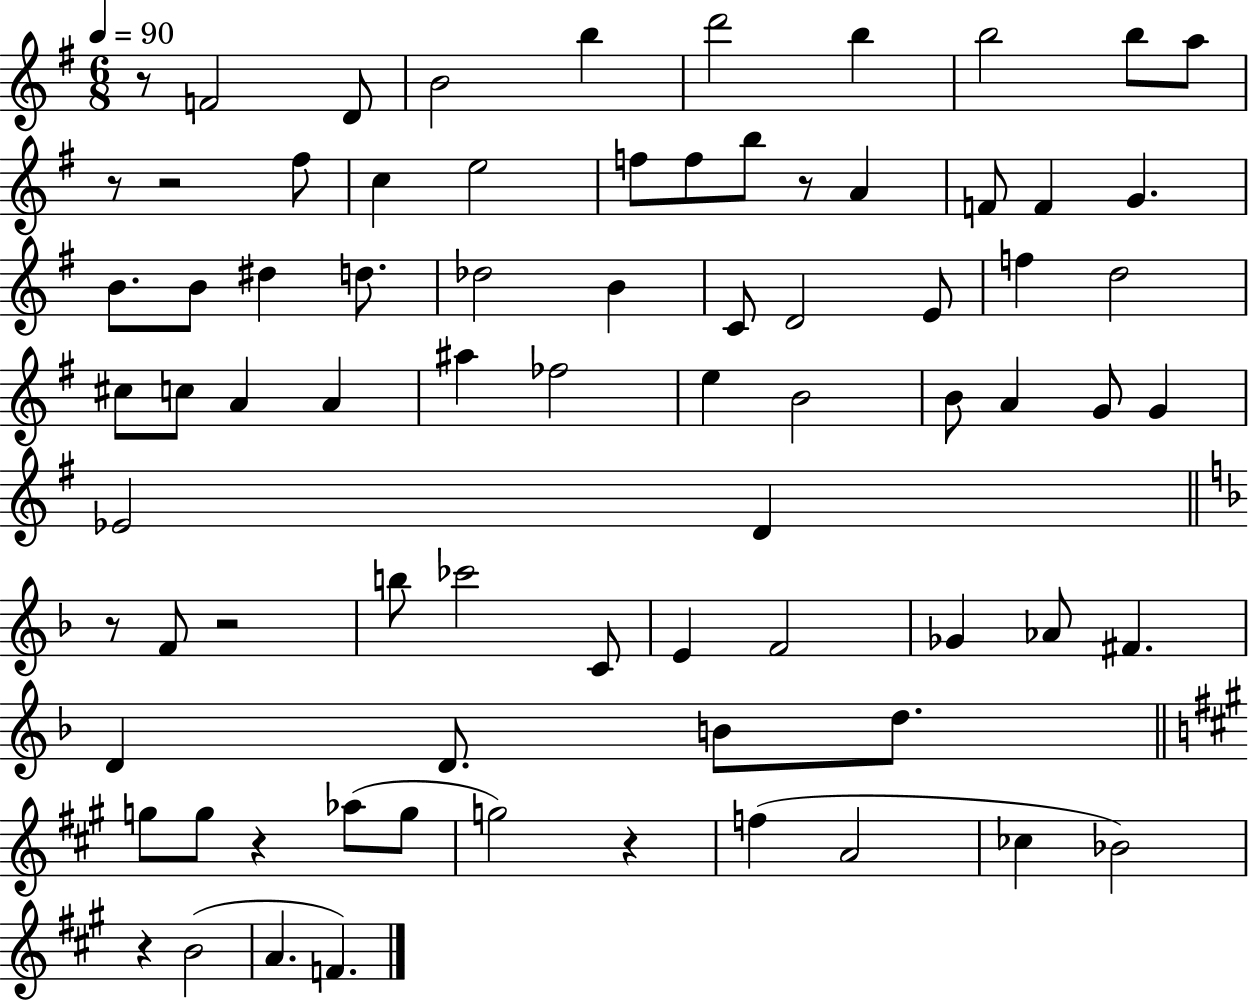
R/e F4/h D4/e B4/h B5/q D6/h B5/q B5/h B5/e A5/e R/e R/h F#5/e C5/q E5/h F5/e F5/e B5/e R/e A4/q F4/e F4/q G4/q. B4/e. B4/e D#5/q D5/e. Db5/h B4/q C4/e D4/h E4/e F5/q D5/h C#5/e C5/e A4/q A4/q A#5/q Fb5/h E5/q B4/h B4/e A4/q G4/e G4/q Eb4/h D4/q R/e F4/e R/h B5/e Cb6/h C4/e E4/q F4/h Gb4/q Ab4/e F#4/q. D4/q D4/e. B4/e D5/e. G5/e G5/e R/q Ab5/e G5/e G5/h R/q F5/q A4/h Cb5/q Bb4/h R/q B4/h A4/q. F4/q.